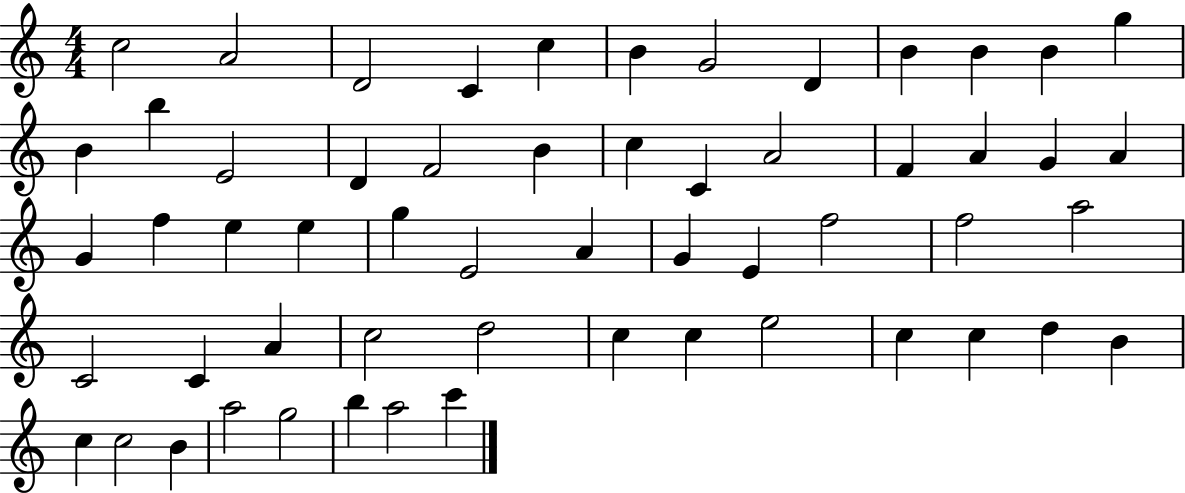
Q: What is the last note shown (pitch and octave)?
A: C6